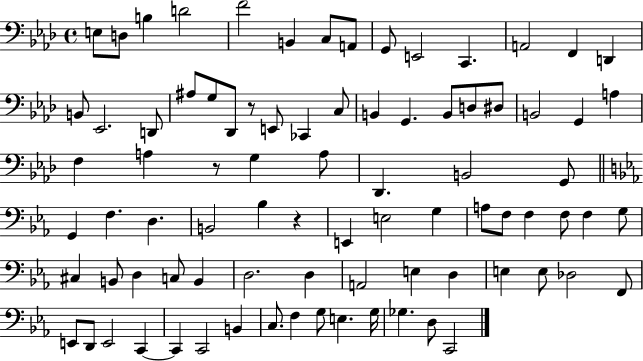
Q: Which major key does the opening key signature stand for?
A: Ab major